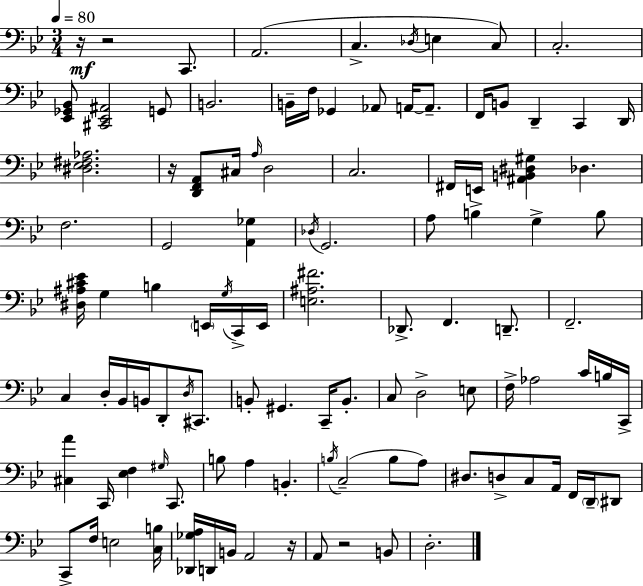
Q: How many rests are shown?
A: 5